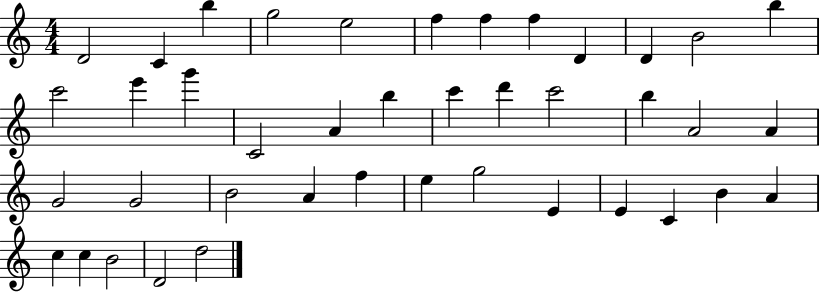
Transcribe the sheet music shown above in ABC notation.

X:1
T:
M:4/4
L:1/8
K:C
D4 C2 b2 | g4 e4 | f2 f2 f2 D2 | D2 B4 b2 |
c'4 e'2 g'2 | C4 A2 b2 | c'2 d'2 c'4 | b2 A4 A2 |
G4 G4 | B4 A2 f2 | e2 g4 E2 | E2 C2 B2 A2 |
c2 c2 B4 | D4 d4 |]